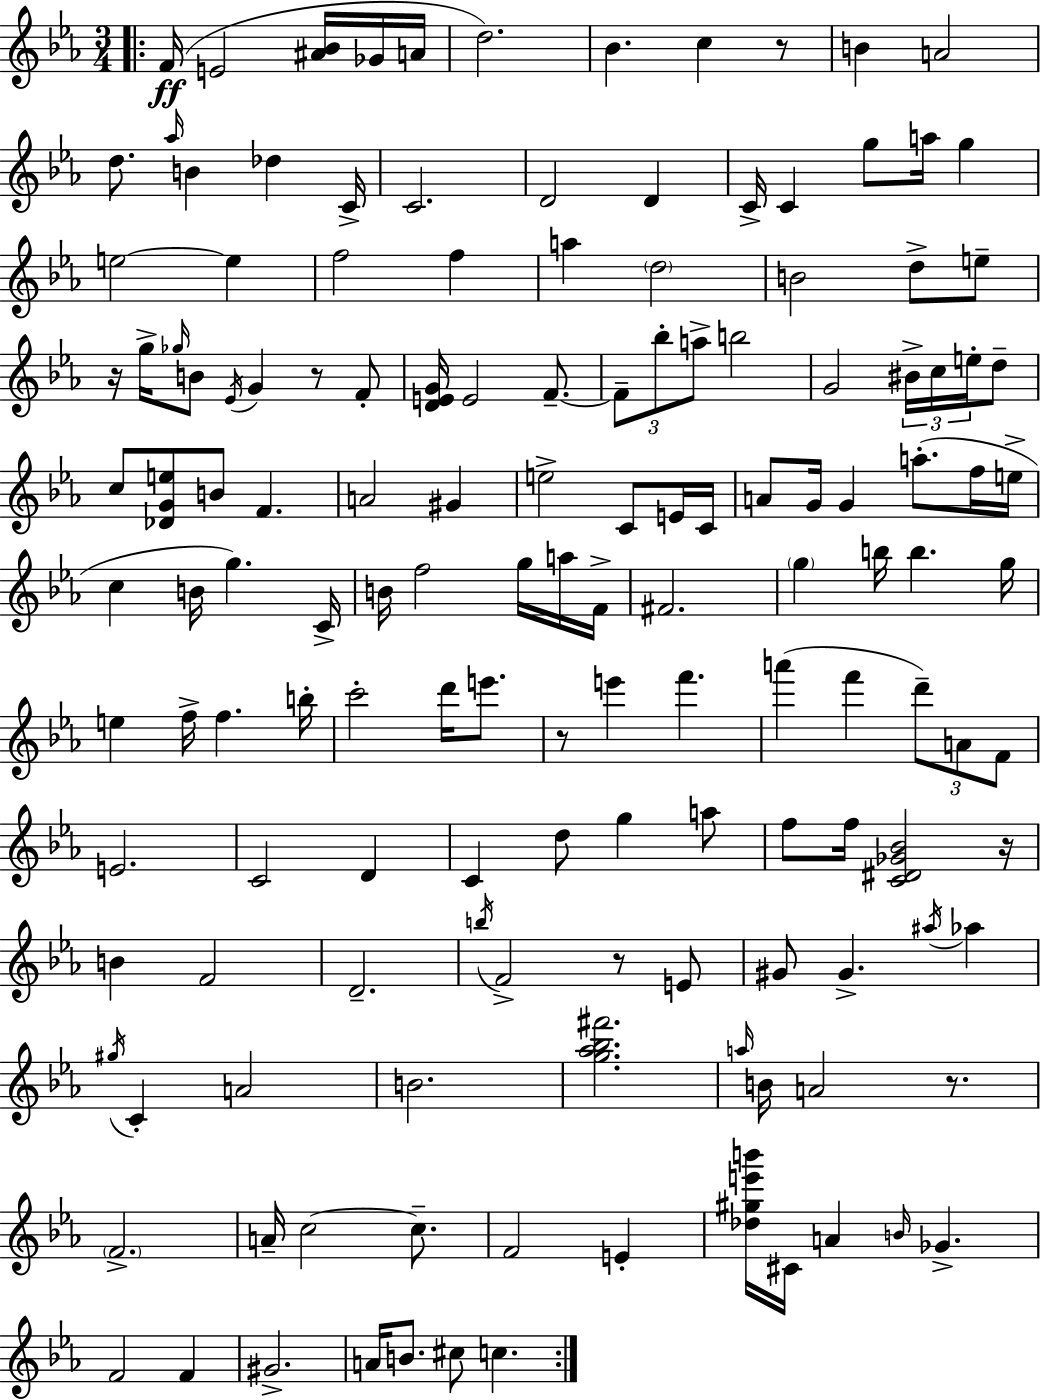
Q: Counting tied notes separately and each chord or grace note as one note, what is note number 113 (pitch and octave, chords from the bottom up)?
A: A#5